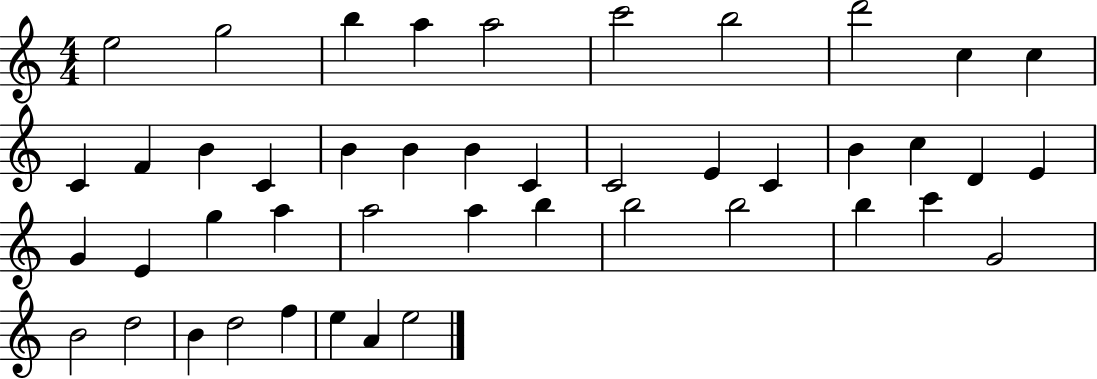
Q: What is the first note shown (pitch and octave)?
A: E5